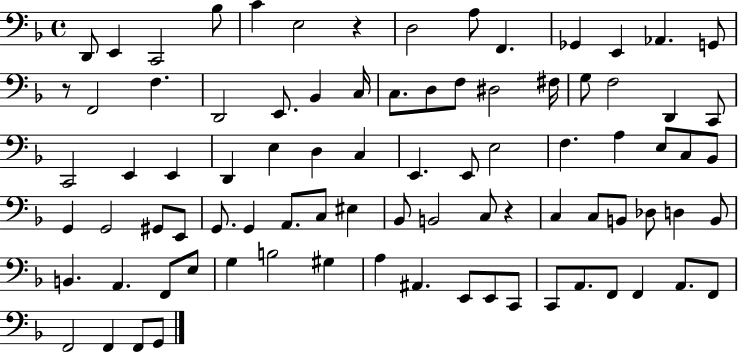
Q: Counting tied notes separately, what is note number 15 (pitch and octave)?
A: F3